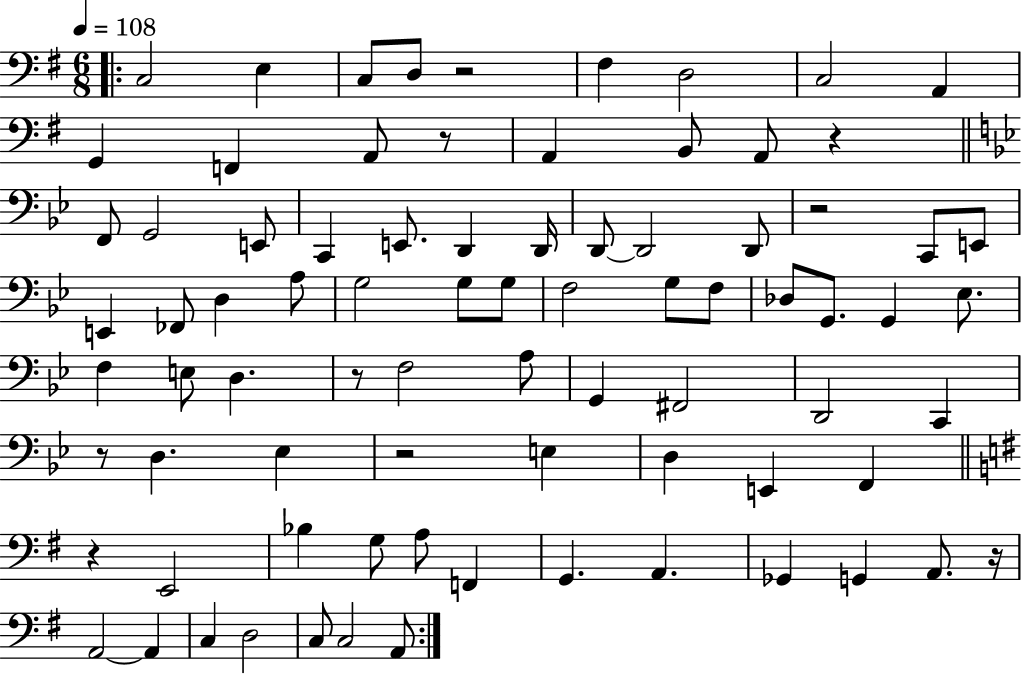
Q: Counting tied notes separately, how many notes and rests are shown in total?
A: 81